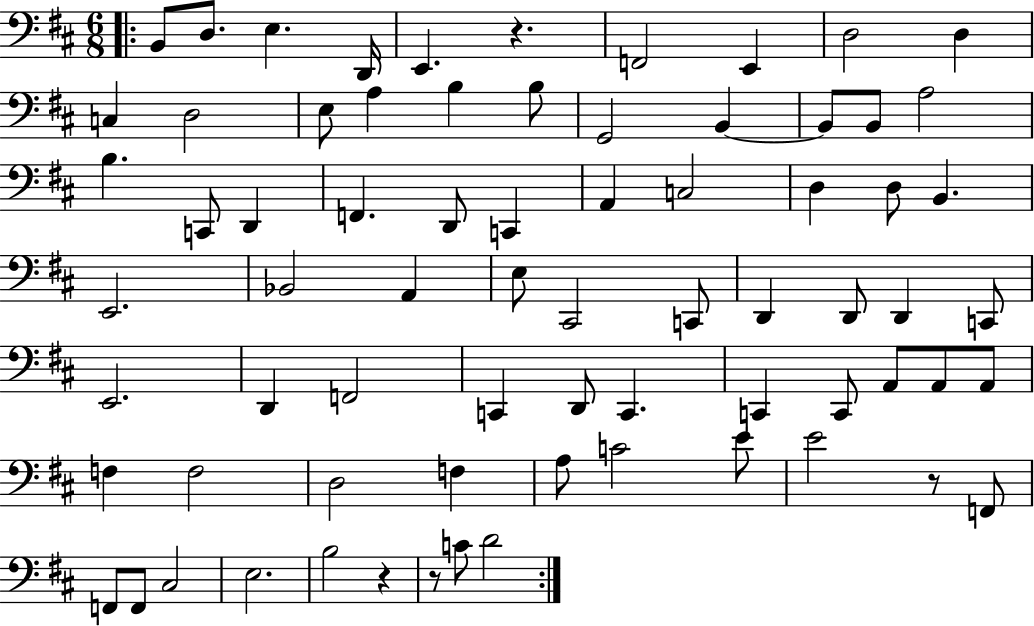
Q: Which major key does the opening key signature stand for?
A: D major